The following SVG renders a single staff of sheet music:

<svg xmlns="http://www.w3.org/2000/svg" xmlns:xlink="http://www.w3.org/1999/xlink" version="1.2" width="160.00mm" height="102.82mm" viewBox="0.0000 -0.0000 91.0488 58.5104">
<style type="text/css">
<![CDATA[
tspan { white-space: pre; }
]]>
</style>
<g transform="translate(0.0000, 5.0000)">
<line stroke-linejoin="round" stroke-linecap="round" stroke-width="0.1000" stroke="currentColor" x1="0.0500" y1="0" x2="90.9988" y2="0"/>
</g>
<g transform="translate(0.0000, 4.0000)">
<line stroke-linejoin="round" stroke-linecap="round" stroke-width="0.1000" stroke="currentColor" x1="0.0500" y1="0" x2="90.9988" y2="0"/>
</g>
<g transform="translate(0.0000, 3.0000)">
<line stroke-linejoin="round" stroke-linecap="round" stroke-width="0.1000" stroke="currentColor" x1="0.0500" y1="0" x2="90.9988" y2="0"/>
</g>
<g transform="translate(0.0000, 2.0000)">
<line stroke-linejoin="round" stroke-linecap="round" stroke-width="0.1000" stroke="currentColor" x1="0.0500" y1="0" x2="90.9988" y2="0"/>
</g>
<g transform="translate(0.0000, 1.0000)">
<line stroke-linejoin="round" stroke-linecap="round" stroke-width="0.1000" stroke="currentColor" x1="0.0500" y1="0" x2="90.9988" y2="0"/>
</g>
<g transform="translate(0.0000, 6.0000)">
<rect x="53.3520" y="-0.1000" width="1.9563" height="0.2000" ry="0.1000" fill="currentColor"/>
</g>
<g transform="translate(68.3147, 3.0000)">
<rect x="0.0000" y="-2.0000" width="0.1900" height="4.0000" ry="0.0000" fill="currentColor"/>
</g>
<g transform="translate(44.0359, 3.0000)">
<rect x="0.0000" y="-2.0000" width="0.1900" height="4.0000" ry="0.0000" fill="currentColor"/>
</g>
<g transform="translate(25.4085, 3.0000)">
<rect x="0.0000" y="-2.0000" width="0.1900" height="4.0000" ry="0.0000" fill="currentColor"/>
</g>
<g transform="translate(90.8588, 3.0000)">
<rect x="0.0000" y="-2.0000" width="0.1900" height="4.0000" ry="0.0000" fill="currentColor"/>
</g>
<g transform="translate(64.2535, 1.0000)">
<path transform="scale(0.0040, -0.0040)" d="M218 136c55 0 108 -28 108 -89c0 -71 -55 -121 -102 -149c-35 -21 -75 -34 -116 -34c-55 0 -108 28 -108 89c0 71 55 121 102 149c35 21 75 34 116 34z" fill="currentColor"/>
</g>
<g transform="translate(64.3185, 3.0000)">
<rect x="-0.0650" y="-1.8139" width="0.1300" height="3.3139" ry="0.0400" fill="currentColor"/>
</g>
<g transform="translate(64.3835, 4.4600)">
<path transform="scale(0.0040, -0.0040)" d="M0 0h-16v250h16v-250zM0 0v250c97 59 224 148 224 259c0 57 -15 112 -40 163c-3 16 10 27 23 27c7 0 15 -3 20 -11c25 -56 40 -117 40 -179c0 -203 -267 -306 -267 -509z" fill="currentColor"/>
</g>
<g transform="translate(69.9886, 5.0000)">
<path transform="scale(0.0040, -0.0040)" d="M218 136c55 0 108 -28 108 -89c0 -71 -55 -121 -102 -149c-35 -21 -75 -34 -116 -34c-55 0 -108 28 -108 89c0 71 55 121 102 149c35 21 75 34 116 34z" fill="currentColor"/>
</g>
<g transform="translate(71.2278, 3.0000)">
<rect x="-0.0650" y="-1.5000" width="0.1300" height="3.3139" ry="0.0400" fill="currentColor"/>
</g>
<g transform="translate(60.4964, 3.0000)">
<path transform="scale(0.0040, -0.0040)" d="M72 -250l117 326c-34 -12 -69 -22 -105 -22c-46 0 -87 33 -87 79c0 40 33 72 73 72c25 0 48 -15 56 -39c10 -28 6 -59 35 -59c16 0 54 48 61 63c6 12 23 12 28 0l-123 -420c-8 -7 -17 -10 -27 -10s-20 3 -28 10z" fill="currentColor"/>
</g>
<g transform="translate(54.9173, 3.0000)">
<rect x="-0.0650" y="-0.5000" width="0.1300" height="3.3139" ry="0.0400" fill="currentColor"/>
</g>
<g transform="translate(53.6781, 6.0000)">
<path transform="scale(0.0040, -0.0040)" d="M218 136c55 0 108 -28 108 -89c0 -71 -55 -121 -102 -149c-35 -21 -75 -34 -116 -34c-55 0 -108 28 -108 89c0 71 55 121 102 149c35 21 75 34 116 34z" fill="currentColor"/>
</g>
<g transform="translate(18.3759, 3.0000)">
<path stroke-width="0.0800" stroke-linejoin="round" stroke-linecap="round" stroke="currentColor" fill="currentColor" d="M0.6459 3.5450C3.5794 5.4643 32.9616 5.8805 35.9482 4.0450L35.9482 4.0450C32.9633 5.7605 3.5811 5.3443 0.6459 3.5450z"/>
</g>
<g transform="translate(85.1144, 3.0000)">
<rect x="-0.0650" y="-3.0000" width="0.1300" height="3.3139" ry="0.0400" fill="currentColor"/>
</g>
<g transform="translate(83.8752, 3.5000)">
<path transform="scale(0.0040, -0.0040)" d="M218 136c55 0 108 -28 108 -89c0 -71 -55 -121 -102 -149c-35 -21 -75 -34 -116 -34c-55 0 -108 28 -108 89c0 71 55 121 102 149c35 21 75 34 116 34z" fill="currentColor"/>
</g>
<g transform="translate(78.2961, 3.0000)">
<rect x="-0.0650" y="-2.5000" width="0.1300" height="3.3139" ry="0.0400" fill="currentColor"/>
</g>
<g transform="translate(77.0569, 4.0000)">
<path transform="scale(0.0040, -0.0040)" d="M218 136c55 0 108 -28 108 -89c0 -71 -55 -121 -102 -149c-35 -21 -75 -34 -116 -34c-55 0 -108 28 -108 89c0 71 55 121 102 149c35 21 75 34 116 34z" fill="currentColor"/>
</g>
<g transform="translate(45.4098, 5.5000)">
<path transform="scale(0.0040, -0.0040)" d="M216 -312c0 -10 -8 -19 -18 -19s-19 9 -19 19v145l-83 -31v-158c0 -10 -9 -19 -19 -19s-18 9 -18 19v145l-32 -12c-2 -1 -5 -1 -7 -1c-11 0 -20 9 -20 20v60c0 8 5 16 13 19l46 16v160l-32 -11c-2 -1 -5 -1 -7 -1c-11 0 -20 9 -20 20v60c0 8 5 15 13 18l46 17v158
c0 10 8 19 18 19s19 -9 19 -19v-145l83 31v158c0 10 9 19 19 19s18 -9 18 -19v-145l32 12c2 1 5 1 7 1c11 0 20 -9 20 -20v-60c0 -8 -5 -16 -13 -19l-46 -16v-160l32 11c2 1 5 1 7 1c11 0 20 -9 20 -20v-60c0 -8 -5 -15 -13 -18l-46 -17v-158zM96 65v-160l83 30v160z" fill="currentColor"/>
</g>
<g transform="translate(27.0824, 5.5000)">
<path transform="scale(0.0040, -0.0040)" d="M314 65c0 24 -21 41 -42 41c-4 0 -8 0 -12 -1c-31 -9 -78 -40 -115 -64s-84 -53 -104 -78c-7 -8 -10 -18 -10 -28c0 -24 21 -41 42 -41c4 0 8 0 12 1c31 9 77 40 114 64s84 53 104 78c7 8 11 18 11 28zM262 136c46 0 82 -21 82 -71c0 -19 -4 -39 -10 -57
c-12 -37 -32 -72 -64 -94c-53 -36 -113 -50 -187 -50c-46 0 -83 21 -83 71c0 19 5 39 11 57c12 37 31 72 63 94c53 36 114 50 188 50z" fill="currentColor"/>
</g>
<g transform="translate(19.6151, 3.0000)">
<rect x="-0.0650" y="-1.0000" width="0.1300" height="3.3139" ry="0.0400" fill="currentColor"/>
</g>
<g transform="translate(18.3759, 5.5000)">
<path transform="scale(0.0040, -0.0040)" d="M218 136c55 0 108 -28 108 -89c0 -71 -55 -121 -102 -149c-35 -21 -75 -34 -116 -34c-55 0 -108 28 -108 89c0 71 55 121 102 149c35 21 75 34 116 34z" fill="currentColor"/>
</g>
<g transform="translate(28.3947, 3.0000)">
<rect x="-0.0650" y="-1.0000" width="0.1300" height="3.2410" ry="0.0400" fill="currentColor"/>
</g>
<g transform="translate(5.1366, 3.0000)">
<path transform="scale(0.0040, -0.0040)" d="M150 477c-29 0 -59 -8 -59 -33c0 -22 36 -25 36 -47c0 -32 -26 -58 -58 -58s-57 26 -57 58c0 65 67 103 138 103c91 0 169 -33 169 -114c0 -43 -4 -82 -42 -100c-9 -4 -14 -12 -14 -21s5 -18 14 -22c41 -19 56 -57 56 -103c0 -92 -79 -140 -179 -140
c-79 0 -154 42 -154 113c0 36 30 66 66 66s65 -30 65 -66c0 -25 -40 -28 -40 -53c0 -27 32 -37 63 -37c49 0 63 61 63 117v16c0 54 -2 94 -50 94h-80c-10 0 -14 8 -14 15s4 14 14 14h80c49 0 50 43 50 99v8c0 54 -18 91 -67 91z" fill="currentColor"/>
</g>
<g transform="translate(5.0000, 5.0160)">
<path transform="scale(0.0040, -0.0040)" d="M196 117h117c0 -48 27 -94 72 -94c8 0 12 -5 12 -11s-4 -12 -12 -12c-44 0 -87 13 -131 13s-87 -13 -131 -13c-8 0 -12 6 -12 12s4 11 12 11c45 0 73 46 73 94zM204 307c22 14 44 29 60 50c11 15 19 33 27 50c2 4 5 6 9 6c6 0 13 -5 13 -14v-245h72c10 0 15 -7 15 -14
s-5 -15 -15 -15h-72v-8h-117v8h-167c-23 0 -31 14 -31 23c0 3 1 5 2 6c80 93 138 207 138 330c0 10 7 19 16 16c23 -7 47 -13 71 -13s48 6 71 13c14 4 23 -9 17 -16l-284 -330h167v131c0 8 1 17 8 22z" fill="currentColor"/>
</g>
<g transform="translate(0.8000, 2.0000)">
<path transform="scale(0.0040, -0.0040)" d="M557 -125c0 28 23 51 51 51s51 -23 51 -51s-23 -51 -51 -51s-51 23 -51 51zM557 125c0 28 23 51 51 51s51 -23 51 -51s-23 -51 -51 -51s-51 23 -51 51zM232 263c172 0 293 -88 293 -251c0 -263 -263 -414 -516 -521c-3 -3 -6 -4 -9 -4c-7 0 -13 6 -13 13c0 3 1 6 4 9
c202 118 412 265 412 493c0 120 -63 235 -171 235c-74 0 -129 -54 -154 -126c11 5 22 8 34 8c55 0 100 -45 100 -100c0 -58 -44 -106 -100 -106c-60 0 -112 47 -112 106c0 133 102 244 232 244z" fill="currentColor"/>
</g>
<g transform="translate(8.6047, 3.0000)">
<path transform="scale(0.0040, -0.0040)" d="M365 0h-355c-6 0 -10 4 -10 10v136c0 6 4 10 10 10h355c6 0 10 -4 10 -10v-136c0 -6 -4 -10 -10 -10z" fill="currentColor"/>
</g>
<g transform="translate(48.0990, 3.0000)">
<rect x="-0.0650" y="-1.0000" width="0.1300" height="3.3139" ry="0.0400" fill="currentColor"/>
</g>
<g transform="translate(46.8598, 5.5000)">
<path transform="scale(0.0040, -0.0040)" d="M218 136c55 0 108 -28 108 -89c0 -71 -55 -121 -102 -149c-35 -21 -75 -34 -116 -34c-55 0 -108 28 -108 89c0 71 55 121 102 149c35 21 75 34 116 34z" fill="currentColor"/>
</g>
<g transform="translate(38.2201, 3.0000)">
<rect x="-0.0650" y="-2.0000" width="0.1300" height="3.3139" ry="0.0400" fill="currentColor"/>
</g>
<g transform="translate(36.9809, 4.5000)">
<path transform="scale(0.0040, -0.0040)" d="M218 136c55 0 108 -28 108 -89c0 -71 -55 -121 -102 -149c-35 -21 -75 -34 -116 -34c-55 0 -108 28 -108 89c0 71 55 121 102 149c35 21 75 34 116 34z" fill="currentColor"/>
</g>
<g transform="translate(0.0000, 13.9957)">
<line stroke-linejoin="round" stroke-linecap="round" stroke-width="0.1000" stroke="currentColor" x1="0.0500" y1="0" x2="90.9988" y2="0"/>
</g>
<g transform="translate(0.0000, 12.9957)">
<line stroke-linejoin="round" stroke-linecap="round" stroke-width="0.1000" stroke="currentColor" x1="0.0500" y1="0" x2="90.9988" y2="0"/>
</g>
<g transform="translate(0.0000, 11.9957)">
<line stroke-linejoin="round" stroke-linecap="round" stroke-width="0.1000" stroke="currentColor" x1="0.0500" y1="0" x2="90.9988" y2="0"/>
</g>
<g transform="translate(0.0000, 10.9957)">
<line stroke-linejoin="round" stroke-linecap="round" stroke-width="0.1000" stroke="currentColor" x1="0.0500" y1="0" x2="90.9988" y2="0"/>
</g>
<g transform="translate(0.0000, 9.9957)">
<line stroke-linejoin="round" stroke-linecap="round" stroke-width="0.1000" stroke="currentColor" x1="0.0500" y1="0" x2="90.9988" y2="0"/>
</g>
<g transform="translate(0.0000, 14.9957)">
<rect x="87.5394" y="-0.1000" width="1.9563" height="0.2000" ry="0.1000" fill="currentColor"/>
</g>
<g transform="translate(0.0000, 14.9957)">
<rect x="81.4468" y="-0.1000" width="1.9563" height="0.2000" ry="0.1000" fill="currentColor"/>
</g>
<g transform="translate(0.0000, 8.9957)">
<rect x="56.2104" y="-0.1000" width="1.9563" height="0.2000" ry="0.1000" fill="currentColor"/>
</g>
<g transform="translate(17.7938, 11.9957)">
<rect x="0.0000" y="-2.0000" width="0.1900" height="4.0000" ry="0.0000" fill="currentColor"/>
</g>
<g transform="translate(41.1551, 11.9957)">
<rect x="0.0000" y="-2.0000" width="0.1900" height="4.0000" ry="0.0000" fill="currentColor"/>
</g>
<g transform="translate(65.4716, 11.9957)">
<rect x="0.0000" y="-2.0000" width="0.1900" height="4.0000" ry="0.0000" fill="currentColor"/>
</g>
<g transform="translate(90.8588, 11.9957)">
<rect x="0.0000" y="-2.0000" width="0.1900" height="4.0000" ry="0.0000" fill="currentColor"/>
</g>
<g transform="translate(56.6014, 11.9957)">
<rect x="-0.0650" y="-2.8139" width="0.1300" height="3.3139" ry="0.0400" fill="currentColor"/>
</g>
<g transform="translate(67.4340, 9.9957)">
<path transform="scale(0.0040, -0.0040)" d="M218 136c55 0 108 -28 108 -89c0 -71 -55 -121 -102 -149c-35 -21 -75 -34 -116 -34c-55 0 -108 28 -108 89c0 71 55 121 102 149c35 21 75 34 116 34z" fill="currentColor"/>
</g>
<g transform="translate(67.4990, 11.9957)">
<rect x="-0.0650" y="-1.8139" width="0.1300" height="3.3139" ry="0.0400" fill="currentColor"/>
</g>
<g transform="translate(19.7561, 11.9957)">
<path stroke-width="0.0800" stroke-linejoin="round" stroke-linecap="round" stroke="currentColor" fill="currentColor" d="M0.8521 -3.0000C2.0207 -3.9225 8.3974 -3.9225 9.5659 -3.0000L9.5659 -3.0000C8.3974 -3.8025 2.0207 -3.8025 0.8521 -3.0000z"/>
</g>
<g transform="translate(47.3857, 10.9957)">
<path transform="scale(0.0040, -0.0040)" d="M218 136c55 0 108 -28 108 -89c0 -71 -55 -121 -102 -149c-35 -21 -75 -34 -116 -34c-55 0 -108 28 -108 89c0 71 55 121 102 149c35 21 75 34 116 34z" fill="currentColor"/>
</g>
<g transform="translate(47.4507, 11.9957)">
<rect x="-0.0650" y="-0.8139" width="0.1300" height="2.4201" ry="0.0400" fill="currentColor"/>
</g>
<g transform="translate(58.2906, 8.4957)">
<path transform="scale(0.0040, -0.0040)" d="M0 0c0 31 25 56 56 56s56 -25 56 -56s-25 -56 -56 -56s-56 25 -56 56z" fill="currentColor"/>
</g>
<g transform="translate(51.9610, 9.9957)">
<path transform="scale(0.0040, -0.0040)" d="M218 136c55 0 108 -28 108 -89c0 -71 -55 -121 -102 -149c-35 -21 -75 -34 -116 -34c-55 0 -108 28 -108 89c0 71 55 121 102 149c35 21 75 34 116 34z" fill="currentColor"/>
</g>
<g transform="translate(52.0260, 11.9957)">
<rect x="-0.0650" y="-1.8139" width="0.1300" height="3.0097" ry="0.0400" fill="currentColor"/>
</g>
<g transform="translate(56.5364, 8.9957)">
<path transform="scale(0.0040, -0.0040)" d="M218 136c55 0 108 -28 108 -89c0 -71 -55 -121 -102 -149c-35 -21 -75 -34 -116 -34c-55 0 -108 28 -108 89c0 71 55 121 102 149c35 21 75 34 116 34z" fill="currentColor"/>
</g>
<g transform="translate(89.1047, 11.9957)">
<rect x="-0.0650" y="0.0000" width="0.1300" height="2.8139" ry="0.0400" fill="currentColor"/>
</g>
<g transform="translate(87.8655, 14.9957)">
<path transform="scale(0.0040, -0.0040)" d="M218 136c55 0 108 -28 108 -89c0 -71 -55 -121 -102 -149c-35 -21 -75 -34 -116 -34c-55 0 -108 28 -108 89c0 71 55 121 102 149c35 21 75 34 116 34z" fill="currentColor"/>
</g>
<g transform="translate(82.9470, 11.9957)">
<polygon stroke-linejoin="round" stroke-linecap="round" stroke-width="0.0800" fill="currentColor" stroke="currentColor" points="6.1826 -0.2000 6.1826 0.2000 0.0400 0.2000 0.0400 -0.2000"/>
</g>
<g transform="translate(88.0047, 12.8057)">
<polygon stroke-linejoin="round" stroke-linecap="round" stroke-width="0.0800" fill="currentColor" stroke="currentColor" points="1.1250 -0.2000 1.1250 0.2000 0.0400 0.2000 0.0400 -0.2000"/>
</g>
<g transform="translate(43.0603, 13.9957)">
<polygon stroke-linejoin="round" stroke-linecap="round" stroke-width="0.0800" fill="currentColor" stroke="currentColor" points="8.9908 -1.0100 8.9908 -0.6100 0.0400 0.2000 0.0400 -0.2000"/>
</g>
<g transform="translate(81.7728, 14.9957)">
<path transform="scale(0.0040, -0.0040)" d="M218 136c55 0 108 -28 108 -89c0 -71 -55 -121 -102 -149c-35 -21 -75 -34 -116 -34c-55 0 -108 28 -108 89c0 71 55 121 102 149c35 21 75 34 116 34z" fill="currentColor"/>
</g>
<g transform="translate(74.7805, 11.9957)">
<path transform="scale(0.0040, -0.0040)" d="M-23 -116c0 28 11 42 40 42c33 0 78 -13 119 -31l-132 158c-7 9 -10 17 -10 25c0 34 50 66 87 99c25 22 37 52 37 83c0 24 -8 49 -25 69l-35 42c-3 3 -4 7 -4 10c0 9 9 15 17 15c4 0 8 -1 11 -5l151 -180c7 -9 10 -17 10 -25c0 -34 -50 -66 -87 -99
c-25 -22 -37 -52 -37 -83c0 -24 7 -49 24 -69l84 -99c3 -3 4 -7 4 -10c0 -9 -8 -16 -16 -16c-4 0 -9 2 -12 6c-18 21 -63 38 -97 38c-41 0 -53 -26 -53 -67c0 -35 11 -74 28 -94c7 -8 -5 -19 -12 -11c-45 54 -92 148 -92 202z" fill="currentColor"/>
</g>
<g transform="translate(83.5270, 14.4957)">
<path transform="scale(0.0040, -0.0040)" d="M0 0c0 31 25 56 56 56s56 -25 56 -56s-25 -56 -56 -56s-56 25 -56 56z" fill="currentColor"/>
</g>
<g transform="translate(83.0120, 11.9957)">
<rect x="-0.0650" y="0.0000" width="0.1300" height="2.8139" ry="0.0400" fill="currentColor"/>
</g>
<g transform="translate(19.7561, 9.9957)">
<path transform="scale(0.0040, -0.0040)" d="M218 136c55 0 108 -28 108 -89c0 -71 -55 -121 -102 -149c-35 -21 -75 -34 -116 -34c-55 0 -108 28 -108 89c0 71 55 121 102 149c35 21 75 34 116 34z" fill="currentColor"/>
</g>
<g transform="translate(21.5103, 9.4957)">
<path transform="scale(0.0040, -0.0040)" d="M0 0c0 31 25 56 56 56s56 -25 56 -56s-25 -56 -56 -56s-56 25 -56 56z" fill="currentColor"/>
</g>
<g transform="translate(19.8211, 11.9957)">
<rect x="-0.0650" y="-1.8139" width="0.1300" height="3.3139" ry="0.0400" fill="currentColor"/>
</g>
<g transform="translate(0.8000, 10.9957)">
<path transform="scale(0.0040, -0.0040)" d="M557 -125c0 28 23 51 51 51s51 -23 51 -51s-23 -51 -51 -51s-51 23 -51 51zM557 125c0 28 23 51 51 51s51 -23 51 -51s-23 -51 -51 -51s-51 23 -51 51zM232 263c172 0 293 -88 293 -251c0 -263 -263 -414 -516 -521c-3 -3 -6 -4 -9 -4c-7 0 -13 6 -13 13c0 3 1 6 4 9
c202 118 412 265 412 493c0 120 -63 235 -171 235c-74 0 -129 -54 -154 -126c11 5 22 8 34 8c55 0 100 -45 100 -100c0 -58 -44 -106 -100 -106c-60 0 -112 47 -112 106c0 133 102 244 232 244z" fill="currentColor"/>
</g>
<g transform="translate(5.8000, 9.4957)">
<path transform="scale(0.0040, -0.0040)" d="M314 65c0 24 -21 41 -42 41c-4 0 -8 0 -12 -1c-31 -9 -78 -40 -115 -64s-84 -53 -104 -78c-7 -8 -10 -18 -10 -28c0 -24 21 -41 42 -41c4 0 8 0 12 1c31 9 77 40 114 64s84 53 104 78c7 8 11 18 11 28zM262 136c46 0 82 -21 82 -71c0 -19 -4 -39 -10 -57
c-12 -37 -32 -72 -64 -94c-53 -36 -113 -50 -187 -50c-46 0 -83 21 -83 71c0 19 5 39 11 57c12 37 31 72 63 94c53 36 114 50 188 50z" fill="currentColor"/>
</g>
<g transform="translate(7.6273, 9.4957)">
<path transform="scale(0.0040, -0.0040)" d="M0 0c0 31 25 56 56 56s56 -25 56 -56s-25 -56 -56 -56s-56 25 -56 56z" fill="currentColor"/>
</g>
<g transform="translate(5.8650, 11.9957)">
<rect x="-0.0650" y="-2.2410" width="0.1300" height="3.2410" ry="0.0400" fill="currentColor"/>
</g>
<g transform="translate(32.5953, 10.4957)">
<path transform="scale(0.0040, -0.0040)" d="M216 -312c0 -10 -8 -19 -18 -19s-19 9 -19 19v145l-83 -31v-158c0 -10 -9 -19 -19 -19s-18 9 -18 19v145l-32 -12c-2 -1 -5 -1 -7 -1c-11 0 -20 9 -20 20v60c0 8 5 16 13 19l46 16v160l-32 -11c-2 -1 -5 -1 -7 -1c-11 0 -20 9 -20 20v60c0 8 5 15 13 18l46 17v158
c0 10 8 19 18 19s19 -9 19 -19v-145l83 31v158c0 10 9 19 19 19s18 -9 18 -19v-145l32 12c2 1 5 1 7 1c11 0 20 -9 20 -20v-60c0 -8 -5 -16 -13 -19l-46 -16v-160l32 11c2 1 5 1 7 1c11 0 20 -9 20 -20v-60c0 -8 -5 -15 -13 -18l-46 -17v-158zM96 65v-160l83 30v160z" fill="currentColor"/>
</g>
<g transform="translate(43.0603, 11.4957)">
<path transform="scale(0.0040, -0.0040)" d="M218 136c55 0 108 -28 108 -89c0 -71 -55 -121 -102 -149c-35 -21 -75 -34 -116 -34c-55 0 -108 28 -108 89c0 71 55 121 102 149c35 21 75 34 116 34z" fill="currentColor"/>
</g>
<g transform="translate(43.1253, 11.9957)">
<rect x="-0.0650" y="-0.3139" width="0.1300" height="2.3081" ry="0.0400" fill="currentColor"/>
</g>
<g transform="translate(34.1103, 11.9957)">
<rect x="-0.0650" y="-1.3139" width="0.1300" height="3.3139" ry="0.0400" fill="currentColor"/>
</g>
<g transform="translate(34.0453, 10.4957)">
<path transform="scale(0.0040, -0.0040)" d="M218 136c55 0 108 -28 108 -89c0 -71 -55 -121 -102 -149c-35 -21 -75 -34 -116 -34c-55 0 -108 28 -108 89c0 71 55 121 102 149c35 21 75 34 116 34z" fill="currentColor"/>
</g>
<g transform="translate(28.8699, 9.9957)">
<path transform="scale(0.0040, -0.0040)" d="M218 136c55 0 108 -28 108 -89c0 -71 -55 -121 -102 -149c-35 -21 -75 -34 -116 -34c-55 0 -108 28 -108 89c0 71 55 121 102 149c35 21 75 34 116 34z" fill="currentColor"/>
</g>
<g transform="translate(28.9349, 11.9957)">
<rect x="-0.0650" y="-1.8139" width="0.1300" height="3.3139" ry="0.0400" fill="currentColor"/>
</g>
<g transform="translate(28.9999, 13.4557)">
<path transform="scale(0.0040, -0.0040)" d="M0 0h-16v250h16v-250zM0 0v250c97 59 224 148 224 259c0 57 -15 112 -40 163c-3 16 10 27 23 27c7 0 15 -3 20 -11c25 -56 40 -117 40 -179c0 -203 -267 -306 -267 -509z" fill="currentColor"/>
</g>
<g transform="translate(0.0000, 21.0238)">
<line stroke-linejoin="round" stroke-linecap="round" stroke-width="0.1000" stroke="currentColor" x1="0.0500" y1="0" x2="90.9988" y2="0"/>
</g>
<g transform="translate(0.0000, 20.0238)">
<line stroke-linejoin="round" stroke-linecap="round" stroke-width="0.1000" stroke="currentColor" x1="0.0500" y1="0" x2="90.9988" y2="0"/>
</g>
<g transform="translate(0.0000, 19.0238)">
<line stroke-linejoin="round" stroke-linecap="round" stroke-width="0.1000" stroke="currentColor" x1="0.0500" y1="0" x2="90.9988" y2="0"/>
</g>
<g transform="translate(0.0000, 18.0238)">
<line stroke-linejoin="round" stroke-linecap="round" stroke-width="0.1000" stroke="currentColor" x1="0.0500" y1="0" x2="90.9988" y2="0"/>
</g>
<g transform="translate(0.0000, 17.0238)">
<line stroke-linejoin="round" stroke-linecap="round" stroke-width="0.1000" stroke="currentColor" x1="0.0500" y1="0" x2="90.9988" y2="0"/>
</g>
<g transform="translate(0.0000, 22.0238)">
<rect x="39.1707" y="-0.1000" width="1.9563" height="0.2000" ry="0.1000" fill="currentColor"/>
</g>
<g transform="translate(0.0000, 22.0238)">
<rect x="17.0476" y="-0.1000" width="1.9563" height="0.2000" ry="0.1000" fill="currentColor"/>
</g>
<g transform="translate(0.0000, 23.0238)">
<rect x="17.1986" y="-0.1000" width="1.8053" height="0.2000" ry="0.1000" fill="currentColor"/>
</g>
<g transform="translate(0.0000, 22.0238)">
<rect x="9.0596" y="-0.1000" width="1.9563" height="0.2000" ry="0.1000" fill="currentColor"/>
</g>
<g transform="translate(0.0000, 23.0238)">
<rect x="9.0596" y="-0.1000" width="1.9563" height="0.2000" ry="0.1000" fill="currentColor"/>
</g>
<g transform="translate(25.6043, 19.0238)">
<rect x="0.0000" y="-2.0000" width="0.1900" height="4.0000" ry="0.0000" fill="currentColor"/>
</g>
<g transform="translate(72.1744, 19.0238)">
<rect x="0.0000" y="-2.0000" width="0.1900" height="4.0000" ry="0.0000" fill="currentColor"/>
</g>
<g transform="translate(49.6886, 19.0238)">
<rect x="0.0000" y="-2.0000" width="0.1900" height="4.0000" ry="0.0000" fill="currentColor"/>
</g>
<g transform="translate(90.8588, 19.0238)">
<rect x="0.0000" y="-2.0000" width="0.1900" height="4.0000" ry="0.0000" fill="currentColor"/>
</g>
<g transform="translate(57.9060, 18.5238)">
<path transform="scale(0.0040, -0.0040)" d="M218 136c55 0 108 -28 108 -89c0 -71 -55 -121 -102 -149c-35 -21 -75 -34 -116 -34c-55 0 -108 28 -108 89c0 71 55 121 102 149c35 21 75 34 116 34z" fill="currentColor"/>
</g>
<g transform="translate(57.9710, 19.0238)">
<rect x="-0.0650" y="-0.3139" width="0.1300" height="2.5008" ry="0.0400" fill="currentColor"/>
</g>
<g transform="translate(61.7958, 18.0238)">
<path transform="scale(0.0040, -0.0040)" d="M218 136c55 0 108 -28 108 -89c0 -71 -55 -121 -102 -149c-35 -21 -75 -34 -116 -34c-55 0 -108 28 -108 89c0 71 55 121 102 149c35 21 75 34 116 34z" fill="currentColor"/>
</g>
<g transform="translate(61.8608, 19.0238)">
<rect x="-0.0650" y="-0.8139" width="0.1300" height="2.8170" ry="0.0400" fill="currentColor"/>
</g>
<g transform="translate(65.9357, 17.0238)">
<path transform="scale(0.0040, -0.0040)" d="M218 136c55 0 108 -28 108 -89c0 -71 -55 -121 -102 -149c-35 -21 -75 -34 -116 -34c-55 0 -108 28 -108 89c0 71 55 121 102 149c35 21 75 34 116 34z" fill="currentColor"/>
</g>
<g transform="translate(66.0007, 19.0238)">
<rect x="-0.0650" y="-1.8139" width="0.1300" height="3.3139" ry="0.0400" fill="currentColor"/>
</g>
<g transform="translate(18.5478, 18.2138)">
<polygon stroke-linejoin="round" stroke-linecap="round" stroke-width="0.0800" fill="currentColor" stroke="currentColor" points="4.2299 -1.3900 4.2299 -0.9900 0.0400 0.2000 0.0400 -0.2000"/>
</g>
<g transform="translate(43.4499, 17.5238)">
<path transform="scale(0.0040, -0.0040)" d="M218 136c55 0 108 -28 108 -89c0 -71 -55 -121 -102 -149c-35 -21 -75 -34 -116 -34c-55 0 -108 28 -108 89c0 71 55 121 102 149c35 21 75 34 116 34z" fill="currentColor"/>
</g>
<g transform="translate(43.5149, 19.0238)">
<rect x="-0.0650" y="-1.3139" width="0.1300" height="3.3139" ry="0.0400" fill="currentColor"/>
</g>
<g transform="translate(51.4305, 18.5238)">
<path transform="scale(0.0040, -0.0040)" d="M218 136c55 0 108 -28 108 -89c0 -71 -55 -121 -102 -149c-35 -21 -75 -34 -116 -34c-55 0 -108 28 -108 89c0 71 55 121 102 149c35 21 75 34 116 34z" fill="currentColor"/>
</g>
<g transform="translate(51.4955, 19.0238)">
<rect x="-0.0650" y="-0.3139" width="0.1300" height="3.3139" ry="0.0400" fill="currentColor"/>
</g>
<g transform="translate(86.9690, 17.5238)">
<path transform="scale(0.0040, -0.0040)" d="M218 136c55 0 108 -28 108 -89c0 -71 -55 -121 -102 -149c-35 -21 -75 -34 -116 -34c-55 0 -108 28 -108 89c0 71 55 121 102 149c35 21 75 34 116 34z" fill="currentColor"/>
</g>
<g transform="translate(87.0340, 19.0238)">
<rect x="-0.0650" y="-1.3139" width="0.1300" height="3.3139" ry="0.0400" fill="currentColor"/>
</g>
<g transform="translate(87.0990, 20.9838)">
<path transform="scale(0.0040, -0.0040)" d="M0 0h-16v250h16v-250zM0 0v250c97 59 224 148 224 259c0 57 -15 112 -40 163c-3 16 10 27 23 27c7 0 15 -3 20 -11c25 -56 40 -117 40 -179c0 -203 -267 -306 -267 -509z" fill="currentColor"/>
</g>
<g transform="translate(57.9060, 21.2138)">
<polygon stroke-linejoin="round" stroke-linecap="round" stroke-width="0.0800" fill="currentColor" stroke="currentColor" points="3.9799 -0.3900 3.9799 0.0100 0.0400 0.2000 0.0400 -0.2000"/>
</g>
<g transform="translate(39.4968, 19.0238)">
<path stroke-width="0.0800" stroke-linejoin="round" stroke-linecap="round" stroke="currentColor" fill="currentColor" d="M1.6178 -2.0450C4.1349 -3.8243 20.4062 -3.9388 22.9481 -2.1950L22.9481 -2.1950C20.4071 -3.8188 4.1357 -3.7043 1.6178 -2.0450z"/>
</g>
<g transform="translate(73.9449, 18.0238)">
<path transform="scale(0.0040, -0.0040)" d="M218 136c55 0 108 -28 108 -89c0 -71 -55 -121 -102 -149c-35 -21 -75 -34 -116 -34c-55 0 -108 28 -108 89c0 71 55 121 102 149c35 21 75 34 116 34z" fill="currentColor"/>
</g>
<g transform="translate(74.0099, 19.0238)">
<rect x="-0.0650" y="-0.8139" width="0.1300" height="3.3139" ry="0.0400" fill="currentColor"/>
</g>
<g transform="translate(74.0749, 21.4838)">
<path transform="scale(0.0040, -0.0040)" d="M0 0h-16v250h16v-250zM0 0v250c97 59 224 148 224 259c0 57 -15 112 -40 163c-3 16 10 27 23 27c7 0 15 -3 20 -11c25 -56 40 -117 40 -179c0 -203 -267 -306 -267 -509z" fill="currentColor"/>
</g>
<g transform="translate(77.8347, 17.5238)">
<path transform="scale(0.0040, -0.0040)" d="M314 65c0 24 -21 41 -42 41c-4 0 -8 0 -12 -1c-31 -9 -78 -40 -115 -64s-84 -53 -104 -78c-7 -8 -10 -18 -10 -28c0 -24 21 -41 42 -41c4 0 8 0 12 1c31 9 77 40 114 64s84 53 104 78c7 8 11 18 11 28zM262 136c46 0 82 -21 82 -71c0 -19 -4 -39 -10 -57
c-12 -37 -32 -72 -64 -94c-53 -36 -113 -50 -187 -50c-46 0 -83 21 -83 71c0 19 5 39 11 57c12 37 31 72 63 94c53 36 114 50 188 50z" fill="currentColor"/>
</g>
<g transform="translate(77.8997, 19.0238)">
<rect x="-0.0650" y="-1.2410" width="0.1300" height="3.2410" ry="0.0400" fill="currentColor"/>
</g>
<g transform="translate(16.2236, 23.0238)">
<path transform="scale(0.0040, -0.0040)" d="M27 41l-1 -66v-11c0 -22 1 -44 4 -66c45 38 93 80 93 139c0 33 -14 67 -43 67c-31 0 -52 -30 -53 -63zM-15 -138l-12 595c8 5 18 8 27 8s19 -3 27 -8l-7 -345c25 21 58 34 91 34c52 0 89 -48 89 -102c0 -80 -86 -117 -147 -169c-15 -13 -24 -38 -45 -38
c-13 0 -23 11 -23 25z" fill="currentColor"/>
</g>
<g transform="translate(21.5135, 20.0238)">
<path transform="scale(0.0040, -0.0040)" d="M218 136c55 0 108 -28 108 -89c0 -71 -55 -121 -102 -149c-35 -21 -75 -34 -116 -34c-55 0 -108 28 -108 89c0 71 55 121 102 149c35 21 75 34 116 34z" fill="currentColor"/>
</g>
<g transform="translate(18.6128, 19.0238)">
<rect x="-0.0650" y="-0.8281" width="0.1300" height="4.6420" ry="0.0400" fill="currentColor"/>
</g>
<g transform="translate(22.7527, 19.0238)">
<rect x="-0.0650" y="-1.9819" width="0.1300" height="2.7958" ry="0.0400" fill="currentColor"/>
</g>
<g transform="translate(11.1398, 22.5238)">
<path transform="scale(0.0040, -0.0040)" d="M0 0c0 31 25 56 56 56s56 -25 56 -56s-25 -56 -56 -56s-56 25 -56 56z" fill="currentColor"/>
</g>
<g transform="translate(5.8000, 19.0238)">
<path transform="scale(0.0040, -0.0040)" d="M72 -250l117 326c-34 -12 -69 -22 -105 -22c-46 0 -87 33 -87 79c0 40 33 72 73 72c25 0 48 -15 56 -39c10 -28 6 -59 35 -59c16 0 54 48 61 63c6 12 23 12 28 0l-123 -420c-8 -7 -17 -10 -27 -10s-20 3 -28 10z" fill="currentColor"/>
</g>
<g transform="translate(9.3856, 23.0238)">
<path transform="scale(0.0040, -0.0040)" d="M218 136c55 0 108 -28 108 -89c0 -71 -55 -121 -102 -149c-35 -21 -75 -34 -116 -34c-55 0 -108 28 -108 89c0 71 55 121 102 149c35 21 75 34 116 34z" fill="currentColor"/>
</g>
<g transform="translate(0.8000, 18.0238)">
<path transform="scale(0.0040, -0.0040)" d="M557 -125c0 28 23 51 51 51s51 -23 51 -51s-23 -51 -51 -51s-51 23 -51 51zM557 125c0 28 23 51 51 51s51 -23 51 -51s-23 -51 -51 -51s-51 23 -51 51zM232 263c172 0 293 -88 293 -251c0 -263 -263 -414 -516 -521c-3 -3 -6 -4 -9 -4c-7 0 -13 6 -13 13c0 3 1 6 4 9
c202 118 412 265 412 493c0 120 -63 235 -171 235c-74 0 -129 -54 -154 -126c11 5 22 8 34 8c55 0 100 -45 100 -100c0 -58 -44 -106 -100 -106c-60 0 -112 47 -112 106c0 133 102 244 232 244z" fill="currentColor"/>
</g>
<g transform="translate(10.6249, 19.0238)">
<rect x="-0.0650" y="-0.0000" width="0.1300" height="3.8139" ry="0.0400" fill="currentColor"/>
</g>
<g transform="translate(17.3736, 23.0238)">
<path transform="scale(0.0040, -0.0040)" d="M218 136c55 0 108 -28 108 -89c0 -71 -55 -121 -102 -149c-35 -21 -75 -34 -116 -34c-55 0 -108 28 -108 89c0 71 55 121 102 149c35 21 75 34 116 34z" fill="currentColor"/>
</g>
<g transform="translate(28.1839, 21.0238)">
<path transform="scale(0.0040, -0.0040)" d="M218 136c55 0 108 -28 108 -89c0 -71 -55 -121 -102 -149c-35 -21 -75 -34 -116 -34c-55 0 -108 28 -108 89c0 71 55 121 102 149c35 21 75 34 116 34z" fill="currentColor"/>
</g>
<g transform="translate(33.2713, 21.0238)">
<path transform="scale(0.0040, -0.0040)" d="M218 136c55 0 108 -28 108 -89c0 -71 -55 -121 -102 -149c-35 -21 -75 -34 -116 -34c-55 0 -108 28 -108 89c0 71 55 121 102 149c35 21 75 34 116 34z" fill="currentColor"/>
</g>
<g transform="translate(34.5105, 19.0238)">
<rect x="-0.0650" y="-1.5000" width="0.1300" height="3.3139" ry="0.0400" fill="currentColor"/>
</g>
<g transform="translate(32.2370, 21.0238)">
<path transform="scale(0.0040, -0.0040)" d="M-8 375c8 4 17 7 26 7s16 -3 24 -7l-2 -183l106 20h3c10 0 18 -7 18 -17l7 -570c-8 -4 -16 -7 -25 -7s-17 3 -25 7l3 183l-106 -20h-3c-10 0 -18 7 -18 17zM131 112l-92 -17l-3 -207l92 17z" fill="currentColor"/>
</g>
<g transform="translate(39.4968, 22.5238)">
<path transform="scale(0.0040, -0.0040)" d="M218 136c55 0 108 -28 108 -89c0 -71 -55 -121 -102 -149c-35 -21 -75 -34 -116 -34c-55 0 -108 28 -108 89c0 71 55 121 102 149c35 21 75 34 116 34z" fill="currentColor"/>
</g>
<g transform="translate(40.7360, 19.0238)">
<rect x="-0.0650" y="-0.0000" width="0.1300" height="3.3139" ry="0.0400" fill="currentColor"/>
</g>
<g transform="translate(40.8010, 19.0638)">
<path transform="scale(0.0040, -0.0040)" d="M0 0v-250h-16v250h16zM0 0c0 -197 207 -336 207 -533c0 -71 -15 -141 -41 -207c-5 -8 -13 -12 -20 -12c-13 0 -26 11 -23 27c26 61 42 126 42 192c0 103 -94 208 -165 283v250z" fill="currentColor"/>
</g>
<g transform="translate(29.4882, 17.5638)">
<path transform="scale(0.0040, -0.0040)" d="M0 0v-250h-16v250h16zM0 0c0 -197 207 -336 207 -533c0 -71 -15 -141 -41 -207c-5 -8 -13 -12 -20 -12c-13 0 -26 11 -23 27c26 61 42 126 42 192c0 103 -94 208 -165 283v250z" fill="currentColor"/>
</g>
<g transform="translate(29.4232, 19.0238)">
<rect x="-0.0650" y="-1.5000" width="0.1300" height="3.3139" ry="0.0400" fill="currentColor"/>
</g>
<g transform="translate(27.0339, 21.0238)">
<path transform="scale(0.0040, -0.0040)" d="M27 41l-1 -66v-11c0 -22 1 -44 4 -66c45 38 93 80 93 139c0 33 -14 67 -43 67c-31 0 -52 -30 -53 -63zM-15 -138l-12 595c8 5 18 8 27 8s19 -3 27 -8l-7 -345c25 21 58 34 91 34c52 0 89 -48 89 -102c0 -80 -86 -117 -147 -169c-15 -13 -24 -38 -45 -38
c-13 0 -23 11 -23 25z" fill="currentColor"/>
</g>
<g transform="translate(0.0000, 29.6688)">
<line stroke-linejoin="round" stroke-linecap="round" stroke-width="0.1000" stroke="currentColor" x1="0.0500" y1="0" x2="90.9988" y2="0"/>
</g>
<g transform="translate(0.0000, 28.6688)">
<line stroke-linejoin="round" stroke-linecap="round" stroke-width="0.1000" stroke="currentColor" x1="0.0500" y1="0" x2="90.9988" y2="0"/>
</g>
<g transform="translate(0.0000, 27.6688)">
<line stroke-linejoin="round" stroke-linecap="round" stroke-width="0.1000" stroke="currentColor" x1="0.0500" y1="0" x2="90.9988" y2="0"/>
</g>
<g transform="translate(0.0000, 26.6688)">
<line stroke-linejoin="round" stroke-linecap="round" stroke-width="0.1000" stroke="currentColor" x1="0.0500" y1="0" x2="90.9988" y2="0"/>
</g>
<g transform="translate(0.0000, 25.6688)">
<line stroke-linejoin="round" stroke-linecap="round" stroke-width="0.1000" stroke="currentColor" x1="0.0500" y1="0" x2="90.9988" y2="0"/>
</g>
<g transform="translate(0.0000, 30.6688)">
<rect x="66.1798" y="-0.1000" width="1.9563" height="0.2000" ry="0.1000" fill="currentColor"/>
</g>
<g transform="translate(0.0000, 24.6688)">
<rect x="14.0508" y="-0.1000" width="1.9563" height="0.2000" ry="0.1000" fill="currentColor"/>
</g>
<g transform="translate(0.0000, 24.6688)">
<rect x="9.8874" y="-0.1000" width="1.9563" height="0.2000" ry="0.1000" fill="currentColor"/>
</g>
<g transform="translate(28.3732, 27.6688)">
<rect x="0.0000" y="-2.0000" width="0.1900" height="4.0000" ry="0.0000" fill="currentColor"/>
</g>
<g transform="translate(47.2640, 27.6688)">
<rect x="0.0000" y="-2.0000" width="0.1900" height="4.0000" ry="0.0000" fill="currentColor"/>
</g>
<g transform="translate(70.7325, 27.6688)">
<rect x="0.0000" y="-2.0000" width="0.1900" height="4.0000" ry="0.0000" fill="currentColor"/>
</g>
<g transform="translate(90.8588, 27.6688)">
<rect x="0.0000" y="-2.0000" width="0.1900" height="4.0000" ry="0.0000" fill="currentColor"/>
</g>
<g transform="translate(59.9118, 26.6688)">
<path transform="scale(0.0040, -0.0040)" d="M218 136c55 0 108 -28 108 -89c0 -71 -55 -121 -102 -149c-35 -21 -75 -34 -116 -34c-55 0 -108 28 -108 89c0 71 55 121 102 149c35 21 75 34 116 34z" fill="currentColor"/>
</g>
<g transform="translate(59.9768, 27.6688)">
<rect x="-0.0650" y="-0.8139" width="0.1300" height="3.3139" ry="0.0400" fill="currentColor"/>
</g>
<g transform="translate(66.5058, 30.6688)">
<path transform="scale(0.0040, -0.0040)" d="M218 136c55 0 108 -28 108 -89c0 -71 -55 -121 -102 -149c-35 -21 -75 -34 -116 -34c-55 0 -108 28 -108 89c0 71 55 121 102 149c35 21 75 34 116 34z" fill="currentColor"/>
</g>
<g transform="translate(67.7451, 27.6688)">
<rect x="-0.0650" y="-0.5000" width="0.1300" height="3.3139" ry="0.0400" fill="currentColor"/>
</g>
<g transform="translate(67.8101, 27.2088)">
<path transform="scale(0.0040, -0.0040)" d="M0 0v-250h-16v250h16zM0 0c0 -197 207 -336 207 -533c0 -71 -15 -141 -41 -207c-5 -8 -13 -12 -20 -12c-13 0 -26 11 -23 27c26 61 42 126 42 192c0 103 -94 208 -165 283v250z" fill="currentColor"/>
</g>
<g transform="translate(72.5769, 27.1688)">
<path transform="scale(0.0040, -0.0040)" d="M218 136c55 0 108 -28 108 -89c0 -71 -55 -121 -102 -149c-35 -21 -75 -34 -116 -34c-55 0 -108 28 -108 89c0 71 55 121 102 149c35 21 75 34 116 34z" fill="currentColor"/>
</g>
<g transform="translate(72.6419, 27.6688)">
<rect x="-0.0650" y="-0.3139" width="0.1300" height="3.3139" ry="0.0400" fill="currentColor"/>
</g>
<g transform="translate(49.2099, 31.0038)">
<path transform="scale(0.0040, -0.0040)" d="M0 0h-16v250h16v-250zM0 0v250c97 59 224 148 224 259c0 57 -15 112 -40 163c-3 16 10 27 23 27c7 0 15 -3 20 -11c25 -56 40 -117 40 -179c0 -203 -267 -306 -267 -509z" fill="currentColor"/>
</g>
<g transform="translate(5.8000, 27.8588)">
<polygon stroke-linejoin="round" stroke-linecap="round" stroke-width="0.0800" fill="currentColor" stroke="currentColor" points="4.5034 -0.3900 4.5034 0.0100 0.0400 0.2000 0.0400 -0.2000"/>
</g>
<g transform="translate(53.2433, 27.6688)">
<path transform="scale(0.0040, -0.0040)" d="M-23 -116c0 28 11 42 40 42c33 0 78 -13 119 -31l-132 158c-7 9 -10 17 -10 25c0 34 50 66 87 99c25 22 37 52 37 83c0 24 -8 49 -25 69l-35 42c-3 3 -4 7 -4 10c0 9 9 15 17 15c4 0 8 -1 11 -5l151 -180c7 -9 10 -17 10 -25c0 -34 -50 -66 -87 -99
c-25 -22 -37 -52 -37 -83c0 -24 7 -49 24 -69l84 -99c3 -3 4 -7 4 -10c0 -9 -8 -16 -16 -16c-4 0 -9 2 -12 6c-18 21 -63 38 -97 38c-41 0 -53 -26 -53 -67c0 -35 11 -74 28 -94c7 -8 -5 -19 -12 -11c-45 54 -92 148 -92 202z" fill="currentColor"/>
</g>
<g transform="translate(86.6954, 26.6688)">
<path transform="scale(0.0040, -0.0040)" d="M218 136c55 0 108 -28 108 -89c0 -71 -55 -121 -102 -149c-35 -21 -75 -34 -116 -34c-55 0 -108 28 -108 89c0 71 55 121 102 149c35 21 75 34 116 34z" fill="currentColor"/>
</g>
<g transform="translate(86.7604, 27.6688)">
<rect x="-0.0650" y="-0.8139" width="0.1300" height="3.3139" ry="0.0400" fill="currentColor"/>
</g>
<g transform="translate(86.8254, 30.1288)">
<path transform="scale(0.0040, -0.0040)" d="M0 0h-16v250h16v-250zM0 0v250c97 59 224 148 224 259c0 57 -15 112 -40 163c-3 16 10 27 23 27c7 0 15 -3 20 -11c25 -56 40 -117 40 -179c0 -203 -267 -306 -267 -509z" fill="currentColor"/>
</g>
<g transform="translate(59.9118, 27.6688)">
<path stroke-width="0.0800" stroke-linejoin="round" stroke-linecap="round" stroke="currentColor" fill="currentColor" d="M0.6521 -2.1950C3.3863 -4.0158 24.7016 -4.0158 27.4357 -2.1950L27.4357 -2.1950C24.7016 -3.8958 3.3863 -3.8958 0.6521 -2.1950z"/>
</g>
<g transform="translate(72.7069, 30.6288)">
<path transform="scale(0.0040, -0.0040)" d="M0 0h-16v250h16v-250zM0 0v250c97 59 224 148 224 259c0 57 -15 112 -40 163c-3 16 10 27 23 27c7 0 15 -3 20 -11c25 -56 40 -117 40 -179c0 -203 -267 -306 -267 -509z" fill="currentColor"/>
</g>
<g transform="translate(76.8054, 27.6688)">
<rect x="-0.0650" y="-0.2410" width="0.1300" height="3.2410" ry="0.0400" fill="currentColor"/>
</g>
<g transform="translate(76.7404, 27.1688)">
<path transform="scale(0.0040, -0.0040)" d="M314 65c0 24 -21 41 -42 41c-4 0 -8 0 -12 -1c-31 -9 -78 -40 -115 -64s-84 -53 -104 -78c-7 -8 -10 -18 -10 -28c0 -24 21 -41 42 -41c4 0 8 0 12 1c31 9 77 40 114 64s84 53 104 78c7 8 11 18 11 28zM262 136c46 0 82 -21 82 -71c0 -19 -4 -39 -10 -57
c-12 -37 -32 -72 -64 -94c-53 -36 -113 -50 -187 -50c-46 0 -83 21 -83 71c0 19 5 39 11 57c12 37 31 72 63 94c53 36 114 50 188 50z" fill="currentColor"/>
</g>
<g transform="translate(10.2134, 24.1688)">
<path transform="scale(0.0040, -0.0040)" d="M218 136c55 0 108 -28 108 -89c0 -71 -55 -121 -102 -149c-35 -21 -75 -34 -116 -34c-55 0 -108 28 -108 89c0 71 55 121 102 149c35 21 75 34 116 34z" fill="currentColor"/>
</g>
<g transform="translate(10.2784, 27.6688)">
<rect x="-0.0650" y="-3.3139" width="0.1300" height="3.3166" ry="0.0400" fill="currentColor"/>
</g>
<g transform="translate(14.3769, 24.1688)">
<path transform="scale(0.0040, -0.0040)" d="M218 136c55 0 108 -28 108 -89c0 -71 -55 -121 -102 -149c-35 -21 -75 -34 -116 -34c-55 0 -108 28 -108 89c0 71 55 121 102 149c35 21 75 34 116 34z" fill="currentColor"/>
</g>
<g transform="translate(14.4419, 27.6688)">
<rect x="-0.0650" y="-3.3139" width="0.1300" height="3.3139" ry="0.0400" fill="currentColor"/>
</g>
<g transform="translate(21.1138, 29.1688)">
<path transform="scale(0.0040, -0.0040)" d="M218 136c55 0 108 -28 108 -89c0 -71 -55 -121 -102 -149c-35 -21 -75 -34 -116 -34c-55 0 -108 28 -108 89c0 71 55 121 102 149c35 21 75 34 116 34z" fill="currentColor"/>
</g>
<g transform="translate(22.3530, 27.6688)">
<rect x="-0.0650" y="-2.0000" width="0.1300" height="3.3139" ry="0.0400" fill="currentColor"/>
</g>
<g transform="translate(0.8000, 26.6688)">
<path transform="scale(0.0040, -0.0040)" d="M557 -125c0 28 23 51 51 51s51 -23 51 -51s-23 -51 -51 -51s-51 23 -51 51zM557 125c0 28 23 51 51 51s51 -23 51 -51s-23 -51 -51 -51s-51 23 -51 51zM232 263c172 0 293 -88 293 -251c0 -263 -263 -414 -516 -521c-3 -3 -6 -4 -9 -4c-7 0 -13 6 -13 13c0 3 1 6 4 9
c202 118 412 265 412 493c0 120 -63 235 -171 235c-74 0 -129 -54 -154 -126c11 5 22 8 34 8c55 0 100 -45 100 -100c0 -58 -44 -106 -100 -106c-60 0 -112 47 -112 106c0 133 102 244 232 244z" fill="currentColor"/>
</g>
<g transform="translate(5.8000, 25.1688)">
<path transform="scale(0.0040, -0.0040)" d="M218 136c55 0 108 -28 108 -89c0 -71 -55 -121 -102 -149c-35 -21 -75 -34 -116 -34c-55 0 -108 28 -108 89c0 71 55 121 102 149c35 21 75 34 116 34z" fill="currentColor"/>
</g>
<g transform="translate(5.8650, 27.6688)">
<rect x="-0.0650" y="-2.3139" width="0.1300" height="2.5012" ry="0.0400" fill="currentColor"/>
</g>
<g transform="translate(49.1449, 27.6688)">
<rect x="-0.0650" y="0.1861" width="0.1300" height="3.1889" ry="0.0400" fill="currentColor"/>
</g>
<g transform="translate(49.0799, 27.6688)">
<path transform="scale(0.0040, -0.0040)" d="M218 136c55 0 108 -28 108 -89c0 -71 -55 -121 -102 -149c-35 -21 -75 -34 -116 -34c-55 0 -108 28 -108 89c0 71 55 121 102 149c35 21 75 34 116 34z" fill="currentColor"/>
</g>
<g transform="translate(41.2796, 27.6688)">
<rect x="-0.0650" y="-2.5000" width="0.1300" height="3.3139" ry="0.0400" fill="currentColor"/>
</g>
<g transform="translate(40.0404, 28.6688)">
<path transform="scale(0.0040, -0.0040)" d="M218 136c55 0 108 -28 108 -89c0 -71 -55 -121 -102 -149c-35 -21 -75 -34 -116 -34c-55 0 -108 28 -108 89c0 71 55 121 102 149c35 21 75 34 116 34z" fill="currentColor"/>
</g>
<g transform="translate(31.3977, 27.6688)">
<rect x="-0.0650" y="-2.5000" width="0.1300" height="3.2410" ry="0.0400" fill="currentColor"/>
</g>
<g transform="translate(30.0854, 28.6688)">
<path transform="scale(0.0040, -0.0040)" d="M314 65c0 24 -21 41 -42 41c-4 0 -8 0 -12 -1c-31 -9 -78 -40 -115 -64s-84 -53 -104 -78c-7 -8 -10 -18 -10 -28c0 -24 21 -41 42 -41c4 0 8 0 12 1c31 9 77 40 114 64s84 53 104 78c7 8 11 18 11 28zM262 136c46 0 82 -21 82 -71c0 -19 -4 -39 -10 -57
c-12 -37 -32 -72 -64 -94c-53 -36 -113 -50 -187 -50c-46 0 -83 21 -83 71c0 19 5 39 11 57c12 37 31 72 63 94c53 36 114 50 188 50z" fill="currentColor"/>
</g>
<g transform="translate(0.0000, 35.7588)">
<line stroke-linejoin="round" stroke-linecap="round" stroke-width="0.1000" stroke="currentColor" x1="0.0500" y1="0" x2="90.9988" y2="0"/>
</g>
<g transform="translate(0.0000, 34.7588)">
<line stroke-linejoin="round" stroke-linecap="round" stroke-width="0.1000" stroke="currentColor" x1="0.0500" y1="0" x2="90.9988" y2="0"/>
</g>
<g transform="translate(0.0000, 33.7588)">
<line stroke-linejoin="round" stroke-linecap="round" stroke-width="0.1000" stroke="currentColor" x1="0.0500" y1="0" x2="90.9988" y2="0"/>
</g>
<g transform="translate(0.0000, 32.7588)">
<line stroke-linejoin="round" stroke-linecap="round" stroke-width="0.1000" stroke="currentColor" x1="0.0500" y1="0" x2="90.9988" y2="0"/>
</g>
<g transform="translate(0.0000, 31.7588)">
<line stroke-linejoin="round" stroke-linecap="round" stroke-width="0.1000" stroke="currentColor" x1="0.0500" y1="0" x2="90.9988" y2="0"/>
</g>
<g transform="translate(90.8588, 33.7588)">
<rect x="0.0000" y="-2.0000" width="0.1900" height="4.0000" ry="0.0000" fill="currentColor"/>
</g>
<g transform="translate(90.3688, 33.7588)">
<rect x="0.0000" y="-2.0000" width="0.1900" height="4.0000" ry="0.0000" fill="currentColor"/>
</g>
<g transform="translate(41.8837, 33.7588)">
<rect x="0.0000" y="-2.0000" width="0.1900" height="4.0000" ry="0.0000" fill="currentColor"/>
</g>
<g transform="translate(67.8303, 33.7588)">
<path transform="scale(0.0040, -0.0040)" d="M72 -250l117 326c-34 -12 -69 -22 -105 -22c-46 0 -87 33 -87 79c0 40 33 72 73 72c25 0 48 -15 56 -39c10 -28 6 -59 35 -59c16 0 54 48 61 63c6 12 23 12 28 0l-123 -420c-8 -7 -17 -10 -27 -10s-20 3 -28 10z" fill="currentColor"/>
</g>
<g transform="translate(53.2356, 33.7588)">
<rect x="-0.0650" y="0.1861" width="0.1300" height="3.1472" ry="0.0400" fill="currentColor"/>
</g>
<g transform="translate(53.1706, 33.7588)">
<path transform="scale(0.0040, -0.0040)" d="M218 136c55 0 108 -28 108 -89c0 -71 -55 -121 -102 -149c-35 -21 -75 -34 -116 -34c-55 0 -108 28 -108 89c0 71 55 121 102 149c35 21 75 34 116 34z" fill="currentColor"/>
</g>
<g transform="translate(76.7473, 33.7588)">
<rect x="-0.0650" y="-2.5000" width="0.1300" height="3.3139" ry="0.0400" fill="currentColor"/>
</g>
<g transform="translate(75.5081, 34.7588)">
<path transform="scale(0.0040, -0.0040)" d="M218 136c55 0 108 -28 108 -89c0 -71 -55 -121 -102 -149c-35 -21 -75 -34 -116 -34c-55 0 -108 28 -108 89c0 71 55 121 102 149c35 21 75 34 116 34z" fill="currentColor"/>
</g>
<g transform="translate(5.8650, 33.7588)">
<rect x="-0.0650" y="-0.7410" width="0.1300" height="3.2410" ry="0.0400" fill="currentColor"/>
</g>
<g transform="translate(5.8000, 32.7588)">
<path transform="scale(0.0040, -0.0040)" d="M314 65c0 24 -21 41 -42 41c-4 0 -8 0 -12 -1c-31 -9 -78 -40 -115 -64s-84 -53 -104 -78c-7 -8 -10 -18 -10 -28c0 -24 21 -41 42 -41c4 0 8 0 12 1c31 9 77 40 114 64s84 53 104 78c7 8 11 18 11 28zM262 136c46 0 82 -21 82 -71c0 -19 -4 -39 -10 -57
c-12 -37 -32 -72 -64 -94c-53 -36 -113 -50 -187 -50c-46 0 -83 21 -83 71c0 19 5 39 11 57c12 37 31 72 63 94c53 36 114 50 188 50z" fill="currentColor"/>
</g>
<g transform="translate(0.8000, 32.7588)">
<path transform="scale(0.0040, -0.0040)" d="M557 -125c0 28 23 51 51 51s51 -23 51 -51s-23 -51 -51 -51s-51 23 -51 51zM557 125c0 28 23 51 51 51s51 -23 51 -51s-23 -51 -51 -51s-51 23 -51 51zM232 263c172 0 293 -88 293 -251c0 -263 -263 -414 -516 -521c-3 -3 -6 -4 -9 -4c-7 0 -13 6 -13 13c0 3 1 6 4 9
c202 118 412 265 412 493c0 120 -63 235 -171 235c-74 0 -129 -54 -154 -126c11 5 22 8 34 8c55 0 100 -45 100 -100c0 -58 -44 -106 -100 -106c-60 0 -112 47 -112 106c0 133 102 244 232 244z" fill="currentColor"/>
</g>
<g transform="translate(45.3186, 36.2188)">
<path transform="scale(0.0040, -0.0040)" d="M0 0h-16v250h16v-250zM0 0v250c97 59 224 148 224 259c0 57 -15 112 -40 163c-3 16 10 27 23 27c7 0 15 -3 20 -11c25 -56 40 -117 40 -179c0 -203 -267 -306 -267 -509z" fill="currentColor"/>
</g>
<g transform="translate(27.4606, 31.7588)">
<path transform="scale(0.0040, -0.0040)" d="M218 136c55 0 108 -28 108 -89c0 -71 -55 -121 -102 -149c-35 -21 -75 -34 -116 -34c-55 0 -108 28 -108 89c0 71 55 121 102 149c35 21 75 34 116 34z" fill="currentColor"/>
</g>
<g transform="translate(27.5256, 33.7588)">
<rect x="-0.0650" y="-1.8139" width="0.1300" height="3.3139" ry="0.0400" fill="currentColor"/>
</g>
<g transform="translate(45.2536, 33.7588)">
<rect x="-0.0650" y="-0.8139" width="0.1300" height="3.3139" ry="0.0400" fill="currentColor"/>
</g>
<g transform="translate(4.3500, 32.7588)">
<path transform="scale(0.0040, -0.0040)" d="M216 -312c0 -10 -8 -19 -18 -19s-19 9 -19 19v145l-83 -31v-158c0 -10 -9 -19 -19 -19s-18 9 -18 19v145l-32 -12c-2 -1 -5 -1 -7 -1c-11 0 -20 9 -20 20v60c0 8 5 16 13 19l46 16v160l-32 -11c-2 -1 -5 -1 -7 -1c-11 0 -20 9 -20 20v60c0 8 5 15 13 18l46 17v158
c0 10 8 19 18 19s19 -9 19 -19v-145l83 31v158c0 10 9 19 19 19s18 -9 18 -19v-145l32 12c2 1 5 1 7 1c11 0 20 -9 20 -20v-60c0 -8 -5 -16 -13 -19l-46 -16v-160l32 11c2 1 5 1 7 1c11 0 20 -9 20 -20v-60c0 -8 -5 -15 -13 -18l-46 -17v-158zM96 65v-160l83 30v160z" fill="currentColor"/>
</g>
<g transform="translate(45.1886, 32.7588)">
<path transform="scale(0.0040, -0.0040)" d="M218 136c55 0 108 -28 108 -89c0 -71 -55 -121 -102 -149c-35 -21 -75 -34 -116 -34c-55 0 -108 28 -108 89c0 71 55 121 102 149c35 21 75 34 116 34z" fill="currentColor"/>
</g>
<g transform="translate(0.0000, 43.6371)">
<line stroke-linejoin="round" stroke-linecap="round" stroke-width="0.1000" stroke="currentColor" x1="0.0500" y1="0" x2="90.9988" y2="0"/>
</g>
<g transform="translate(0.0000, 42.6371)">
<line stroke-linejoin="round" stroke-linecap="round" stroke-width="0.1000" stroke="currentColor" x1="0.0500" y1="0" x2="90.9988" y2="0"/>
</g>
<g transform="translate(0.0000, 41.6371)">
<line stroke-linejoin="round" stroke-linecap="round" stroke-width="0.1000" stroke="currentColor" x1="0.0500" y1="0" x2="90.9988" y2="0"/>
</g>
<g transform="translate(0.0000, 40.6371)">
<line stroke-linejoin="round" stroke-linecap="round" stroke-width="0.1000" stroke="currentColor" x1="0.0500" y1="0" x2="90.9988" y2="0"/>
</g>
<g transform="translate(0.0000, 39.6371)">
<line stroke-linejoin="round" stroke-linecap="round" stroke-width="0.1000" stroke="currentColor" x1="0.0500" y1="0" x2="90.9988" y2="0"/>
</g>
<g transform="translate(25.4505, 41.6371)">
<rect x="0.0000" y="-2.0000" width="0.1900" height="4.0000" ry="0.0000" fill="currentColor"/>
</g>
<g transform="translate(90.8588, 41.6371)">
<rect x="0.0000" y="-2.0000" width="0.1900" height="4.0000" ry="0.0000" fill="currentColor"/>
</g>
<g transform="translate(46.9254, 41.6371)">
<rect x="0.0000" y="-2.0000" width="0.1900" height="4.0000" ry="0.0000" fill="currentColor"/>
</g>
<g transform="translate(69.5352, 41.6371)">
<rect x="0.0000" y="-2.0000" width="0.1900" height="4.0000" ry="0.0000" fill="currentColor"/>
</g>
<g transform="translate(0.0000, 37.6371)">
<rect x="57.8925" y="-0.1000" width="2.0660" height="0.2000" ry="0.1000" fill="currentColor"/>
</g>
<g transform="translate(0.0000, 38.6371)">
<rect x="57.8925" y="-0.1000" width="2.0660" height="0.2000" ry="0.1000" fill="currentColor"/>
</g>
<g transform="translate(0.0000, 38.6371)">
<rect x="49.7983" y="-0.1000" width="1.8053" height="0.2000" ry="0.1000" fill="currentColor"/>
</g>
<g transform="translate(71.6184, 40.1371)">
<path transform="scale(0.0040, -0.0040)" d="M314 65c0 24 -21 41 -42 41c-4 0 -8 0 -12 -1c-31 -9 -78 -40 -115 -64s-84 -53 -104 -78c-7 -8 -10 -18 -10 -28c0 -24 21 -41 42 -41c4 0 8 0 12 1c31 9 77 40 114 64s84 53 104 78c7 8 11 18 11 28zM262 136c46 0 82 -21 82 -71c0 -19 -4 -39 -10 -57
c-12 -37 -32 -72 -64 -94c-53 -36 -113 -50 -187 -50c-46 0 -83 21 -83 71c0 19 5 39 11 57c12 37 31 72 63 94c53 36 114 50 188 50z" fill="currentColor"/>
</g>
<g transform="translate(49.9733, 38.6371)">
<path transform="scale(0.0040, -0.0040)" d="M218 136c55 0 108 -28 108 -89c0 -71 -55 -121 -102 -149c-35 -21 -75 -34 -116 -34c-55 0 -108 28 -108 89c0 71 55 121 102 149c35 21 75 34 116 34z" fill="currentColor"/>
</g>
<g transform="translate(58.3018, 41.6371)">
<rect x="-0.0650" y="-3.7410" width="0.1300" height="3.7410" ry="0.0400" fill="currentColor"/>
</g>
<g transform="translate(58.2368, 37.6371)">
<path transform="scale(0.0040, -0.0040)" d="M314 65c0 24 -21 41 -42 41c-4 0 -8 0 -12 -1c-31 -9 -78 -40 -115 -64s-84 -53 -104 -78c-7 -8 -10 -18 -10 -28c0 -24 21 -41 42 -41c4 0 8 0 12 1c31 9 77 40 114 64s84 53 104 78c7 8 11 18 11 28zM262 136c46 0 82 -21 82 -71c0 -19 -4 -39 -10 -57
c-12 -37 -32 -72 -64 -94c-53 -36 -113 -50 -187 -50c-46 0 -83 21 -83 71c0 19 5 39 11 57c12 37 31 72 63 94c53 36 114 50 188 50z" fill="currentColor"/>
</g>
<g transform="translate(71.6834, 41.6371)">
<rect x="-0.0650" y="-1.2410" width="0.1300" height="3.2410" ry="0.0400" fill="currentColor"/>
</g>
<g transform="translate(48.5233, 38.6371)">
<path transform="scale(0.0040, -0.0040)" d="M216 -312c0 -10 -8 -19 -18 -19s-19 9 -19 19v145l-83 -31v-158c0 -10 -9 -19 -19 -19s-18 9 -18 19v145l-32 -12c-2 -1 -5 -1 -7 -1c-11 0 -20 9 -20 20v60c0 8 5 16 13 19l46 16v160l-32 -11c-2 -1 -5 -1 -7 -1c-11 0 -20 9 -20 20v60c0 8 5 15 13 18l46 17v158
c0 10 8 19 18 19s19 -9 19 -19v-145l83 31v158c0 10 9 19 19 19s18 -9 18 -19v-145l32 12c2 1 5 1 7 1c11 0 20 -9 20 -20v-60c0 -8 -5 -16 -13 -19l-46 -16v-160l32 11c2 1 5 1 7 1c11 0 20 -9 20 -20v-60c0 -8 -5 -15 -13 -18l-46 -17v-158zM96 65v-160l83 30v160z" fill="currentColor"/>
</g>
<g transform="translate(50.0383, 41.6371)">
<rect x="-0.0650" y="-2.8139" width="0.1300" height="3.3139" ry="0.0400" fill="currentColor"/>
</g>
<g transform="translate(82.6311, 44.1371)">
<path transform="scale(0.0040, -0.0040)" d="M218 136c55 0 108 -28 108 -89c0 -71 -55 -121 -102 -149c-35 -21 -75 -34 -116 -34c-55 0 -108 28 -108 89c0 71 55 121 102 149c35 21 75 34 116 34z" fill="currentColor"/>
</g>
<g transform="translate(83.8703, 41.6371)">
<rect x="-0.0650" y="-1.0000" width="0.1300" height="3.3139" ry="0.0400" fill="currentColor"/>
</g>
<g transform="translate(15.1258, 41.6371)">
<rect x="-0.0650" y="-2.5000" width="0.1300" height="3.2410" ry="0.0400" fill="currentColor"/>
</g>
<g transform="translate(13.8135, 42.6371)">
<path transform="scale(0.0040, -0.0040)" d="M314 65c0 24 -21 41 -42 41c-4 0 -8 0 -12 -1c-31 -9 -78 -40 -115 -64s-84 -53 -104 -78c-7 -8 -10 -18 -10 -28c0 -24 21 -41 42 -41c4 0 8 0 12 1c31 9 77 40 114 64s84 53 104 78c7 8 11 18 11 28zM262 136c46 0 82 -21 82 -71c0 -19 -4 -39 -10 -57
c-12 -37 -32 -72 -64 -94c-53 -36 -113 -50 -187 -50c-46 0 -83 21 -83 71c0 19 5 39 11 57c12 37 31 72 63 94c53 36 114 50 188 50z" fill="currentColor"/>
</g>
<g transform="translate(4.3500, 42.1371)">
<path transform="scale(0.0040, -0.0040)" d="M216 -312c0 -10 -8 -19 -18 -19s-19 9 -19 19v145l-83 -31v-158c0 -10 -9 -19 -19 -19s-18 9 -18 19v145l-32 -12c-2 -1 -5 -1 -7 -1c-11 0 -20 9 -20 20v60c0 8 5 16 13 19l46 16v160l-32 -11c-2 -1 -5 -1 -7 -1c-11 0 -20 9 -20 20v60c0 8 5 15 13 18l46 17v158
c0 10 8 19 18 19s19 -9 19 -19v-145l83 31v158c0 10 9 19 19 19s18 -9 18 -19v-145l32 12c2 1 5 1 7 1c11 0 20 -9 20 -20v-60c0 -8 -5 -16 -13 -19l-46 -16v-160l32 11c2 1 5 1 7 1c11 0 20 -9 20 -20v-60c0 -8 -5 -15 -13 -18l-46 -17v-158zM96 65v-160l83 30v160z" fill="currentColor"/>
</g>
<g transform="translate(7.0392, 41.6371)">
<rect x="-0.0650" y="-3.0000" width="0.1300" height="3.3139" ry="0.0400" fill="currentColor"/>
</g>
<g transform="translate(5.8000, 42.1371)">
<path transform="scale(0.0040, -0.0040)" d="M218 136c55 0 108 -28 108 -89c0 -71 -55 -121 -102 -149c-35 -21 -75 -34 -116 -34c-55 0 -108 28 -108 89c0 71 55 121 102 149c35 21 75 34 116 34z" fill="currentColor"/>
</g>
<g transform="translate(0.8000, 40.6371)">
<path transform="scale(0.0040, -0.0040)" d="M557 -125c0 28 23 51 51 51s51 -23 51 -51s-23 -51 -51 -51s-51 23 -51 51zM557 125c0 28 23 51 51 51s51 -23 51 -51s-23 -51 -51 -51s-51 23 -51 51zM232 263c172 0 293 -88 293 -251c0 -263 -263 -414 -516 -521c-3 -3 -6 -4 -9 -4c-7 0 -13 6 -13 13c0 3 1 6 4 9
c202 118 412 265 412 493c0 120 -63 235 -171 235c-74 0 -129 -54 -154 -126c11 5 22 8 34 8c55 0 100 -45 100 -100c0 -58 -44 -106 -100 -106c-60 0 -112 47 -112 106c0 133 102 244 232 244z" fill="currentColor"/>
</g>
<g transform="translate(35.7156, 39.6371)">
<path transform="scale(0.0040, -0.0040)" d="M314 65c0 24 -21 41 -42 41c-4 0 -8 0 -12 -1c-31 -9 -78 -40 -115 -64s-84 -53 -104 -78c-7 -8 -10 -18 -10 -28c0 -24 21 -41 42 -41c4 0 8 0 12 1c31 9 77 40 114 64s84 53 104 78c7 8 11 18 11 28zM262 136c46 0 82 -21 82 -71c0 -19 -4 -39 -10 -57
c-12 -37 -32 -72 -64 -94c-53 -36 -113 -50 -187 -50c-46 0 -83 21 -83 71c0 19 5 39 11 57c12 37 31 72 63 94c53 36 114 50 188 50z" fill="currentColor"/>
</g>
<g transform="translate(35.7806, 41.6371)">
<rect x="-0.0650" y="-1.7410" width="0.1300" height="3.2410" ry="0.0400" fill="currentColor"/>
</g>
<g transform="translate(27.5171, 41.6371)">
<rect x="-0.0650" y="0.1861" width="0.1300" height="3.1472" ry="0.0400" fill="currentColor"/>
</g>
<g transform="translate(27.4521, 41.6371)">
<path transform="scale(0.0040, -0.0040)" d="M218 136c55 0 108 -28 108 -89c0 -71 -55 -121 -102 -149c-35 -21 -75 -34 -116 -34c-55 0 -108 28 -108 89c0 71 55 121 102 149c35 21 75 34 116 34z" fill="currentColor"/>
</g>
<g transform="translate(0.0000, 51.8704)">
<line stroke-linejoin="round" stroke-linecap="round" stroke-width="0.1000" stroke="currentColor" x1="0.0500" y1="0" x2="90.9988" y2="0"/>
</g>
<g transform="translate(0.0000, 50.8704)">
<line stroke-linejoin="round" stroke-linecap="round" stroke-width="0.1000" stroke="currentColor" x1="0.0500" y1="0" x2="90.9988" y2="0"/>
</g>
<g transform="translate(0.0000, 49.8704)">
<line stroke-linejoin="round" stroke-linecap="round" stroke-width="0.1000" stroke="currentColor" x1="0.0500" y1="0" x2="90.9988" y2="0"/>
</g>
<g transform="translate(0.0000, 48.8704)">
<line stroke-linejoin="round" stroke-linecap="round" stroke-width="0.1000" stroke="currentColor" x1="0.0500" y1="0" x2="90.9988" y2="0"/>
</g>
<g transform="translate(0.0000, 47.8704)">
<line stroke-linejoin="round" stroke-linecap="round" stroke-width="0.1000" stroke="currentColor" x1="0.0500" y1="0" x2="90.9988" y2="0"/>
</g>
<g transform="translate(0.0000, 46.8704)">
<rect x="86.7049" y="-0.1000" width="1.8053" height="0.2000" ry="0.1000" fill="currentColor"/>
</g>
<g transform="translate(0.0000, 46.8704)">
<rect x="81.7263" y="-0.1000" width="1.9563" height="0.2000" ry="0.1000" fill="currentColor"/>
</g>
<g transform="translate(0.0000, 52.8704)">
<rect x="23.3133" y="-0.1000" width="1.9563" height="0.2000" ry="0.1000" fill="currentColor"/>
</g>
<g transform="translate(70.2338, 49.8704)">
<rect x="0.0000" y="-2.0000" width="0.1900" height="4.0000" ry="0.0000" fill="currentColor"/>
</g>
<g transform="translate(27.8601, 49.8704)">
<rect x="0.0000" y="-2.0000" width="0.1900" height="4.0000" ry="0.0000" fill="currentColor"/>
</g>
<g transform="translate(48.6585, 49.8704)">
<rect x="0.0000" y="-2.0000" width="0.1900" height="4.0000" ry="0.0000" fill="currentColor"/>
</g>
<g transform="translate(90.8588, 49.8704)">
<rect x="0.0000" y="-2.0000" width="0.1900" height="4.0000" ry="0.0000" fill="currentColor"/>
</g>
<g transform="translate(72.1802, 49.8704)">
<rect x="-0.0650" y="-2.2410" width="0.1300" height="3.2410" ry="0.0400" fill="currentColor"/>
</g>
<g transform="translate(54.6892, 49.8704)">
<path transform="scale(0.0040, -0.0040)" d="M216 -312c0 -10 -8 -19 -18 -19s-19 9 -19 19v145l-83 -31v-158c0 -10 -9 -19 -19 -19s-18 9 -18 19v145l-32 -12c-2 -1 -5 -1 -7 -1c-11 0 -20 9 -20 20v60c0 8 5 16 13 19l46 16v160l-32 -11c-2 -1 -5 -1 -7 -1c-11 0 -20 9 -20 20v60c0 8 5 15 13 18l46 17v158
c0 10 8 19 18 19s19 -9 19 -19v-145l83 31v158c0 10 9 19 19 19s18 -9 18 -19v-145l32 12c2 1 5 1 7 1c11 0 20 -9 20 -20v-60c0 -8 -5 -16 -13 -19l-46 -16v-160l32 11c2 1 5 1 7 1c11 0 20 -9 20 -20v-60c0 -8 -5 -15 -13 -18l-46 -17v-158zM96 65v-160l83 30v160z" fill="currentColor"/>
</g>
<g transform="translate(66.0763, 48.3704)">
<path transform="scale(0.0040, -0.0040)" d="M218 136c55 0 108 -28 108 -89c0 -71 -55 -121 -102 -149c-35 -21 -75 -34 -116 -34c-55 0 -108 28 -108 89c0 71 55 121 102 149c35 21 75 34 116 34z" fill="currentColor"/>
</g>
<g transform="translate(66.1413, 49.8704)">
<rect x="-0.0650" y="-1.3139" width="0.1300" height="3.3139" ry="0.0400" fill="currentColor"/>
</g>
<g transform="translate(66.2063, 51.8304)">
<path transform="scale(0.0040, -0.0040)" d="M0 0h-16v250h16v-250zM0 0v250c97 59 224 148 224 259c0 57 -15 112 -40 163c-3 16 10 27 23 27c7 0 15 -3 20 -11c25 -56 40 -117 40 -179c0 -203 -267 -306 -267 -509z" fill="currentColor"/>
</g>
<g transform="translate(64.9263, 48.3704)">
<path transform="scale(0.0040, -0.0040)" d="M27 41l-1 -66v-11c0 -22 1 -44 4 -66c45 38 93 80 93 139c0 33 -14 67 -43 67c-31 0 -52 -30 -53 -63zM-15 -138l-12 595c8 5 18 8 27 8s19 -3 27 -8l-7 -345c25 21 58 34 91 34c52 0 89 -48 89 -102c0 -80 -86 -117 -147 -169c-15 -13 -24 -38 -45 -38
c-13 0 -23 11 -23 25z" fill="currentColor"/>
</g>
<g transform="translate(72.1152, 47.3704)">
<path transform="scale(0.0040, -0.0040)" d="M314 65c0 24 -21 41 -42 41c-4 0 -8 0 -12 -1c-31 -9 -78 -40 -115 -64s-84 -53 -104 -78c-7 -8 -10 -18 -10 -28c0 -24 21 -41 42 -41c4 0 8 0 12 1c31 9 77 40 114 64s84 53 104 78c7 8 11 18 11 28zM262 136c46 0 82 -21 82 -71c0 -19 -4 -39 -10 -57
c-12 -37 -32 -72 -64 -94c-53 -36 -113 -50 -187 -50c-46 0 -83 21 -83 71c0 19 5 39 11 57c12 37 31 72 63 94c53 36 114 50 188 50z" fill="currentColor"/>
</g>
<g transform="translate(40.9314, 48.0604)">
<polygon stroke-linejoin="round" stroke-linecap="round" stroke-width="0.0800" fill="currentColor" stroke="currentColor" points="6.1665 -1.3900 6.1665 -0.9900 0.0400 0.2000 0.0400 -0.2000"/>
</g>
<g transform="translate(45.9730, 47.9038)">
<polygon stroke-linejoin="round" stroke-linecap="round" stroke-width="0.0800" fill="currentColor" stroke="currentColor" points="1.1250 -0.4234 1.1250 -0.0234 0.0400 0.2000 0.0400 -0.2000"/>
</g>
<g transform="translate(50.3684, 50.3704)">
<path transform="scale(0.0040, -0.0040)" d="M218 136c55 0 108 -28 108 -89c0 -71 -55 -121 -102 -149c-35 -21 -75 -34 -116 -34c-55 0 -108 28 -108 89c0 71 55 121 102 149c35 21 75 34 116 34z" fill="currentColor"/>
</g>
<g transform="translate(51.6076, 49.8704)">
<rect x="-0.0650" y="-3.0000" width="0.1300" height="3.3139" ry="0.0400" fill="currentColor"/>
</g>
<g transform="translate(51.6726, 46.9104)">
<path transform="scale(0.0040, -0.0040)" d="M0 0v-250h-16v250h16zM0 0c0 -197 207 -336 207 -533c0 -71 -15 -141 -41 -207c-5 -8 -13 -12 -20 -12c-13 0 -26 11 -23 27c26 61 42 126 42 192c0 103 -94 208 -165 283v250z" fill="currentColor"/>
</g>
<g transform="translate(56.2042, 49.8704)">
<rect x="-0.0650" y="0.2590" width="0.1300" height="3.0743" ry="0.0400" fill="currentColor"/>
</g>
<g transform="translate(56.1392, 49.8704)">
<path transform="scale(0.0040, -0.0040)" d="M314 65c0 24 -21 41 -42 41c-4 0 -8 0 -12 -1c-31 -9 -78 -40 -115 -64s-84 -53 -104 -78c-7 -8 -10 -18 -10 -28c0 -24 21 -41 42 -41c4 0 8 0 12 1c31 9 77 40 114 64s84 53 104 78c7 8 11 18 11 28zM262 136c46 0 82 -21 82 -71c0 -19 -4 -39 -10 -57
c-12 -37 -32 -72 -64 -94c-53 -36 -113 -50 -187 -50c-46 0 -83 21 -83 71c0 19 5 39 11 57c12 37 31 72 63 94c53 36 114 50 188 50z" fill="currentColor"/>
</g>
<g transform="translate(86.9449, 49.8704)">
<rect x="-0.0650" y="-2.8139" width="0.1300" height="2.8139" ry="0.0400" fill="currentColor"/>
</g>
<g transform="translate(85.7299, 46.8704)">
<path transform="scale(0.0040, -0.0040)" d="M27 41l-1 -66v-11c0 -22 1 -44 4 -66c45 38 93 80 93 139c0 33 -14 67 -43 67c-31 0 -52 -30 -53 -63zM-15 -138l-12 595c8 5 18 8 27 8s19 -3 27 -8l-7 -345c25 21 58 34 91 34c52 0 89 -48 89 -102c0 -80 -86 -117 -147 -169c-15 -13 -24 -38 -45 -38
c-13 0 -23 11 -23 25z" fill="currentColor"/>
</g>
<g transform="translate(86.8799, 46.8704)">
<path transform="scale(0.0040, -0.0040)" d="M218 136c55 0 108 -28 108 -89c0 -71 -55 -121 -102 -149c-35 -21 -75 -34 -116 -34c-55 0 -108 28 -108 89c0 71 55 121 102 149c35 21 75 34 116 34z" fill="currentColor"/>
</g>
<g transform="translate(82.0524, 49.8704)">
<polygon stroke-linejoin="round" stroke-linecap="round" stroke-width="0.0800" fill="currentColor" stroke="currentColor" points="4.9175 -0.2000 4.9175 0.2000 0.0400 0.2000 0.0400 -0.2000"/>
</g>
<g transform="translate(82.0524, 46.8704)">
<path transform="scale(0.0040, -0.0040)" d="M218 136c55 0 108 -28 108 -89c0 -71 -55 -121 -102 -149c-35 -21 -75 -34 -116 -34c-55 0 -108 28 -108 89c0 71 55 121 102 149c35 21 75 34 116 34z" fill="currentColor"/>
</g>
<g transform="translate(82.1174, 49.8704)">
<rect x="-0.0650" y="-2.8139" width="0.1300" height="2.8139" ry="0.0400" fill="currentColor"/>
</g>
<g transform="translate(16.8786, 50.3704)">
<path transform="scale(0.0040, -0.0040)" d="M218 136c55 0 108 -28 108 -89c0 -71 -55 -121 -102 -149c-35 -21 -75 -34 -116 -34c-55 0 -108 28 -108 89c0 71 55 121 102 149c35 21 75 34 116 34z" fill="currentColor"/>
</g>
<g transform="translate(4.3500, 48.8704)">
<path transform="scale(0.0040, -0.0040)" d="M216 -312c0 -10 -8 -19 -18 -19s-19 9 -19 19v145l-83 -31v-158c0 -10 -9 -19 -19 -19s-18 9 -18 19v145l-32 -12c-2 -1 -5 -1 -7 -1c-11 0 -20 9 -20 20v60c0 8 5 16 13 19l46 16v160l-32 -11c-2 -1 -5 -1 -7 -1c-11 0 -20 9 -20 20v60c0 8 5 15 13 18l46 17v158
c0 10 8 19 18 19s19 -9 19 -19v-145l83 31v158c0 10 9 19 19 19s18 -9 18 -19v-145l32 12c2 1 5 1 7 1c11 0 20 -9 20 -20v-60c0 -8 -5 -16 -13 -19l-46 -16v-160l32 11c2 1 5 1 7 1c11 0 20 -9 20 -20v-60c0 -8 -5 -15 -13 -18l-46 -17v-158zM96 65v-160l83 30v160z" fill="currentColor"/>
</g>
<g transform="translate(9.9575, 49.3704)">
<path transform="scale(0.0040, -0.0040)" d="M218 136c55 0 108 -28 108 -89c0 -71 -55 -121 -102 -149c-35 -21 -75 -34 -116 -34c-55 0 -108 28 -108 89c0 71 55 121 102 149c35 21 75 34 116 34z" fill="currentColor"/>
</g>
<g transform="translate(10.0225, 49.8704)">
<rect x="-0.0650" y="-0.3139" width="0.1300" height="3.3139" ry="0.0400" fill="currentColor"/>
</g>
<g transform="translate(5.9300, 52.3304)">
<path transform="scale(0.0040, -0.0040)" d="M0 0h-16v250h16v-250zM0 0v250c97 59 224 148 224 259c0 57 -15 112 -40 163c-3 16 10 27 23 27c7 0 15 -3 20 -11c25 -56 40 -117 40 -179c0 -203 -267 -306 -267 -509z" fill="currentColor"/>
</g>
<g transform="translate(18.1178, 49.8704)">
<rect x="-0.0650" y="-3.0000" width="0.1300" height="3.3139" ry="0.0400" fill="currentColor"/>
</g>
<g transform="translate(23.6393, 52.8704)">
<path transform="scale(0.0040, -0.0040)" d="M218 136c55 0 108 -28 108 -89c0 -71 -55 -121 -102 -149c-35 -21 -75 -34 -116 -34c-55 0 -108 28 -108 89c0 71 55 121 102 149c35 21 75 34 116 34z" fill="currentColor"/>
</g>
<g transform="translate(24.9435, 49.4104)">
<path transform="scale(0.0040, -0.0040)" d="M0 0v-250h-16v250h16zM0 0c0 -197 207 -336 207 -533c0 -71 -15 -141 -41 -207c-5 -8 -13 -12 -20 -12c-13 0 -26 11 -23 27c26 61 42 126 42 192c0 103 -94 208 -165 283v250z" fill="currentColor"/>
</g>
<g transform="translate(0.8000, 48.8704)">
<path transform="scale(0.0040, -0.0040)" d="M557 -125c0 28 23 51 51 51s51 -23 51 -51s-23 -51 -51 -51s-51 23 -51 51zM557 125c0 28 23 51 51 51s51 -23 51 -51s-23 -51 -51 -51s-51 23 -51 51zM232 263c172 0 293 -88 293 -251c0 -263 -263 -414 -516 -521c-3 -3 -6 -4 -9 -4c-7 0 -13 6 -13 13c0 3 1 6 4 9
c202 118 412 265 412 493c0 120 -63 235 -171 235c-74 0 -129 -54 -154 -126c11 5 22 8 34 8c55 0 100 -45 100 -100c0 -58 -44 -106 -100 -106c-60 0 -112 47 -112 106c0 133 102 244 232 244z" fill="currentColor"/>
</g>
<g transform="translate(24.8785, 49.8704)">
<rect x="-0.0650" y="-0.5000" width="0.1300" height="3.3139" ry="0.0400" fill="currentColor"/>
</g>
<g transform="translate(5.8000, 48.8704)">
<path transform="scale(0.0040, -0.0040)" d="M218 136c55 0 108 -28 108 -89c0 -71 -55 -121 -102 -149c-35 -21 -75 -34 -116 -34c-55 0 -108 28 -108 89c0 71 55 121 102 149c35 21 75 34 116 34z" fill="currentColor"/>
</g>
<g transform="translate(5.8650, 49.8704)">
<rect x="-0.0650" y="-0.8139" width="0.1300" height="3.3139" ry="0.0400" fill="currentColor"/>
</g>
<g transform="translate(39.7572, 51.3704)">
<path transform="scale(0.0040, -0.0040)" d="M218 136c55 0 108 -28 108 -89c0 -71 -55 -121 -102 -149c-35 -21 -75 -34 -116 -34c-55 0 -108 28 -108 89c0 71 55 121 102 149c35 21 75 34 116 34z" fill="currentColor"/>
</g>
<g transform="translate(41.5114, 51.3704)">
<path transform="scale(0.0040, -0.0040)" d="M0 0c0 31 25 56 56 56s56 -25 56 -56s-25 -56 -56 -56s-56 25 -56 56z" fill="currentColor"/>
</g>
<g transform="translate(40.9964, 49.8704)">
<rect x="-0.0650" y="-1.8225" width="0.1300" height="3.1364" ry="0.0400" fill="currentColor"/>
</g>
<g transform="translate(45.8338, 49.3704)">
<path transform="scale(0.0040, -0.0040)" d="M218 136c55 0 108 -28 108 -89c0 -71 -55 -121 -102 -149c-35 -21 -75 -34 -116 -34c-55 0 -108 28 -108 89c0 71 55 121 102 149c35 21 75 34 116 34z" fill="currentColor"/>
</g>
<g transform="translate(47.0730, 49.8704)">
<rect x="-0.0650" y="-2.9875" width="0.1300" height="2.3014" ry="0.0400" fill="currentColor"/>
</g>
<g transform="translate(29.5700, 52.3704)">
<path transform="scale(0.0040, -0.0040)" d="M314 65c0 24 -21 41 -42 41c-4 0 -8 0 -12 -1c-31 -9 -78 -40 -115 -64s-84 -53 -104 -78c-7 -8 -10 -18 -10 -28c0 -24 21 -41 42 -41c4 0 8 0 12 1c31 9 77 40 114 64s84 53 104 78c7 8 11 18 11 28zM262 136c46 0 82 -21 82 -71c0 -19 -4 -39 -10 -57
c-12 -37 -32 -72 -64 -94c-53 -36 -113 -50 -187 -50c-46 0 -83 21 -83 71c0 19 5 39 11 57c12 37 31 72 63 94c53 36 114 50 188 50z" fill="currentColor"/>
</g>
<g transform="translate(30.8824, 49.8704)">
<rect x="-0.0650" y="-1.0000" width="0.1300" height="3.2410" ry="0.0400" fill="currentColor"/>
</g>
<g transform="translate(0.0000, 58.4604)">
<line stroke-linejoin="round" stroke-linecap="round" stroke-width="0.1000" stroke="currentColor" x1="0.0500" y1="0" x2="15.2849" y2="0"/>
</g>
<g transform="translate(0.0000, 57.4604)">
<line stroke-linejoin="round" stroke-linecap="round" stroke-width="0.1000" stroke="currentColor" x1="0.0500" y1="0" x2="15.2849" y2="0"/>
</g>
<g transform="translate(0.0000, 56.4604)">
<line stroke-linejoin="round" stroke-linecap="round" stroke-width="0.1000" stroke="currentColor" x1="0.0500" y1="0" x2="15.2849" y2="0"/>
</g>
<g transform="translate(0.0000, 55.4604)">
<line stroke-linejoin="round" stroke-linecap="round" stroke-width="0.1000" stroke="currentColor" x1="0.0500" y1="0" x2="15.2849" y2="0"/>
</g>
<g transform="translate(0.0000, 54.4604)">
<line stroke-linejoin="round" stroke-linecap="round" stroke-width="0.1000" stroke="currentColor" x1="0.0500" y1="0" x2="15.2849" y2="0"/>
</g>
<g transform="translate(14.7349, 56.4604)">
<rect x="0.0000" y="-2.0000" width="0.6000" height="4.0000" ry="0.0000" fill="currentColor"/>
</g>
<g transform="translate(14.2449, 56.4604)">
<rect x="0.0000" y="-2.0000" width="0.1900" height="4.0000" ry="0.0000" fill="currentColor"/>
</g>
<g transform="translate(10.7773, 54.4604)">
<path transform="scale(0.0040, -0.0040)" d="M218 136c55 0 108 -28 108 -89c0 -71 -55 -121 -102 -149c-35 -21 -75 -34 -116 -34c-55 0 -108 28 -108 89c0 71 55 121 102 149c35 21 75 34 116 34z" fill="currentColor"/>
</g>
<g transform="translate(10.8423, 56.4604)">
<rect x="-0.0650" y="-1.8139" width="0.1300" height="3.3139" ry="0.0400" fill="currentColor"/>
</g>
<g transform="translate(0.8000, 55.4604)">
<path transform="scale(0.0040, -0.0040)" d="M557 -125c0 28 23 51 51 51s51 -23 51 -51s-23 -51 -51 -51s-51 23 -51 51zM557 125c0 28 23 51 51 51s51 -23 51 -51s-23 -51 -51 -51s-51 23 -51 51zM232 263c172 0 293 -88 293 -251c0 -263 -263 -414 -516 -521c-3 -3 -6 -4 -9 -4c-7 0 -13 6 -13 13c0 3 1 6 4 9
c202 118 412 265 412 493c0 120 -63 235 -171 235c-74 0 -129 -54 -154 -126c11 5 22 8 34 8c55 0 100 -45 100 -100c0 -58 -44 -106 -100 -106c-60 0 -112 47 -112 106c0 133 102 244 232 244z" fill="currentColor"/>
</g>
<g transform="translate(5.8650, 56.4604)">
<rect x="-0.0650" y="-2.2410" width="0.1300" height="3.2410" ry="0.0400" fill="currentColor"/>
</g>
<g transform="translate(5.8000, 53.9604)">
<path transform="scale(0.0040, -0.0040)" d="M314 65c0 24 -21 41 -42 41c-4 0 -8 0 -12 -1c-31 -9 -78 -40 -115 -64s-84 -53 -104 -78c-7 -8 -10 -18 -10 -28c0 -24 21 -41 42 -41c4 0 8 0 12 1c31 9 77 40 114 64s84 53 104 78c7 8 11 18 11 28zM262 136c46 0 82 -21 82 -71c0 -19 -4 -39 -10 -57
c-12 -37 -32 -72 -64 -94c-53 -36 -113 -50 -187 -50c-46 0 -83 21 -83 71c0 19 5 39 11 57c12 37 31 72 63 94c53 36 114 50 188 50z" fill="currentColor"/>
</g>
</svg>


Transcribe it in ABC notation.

X:1
T:
M:3/4
L:1/8
K:C clef=bass
z4 (F,,2 | F,,4 A,,2 | ^F,,2 E,,2) z A, | G,,2 B,,2 C,2 |
B,6 | A,3- A, ^G,2 | E, F, A, C3 | A,2 z2 E,,3/2 E,,/2 |
z C,,3 _C,, B,, | _G,, =G,,2 (D,, =G,2 | E,2 E, F,) A,2 | F, G,4 G, |
B, D D2 A,,2 | B,,4 B,,2 | D, z2 (F,2 E,, | E, E,4 F,) |
^F,4 A,2 | F, D,2 z B,,2 ||
K:C clef=bass
^C,2 B,,4 | D,2 A,4 | ^C2 E4 | G,4 F,,2 |
^F, E,2 C,2 E,, | F,,4 A,,3/2 E,/2 | C, ^D,4 _G, | B,4 C _C |
B,4 A,2 |]